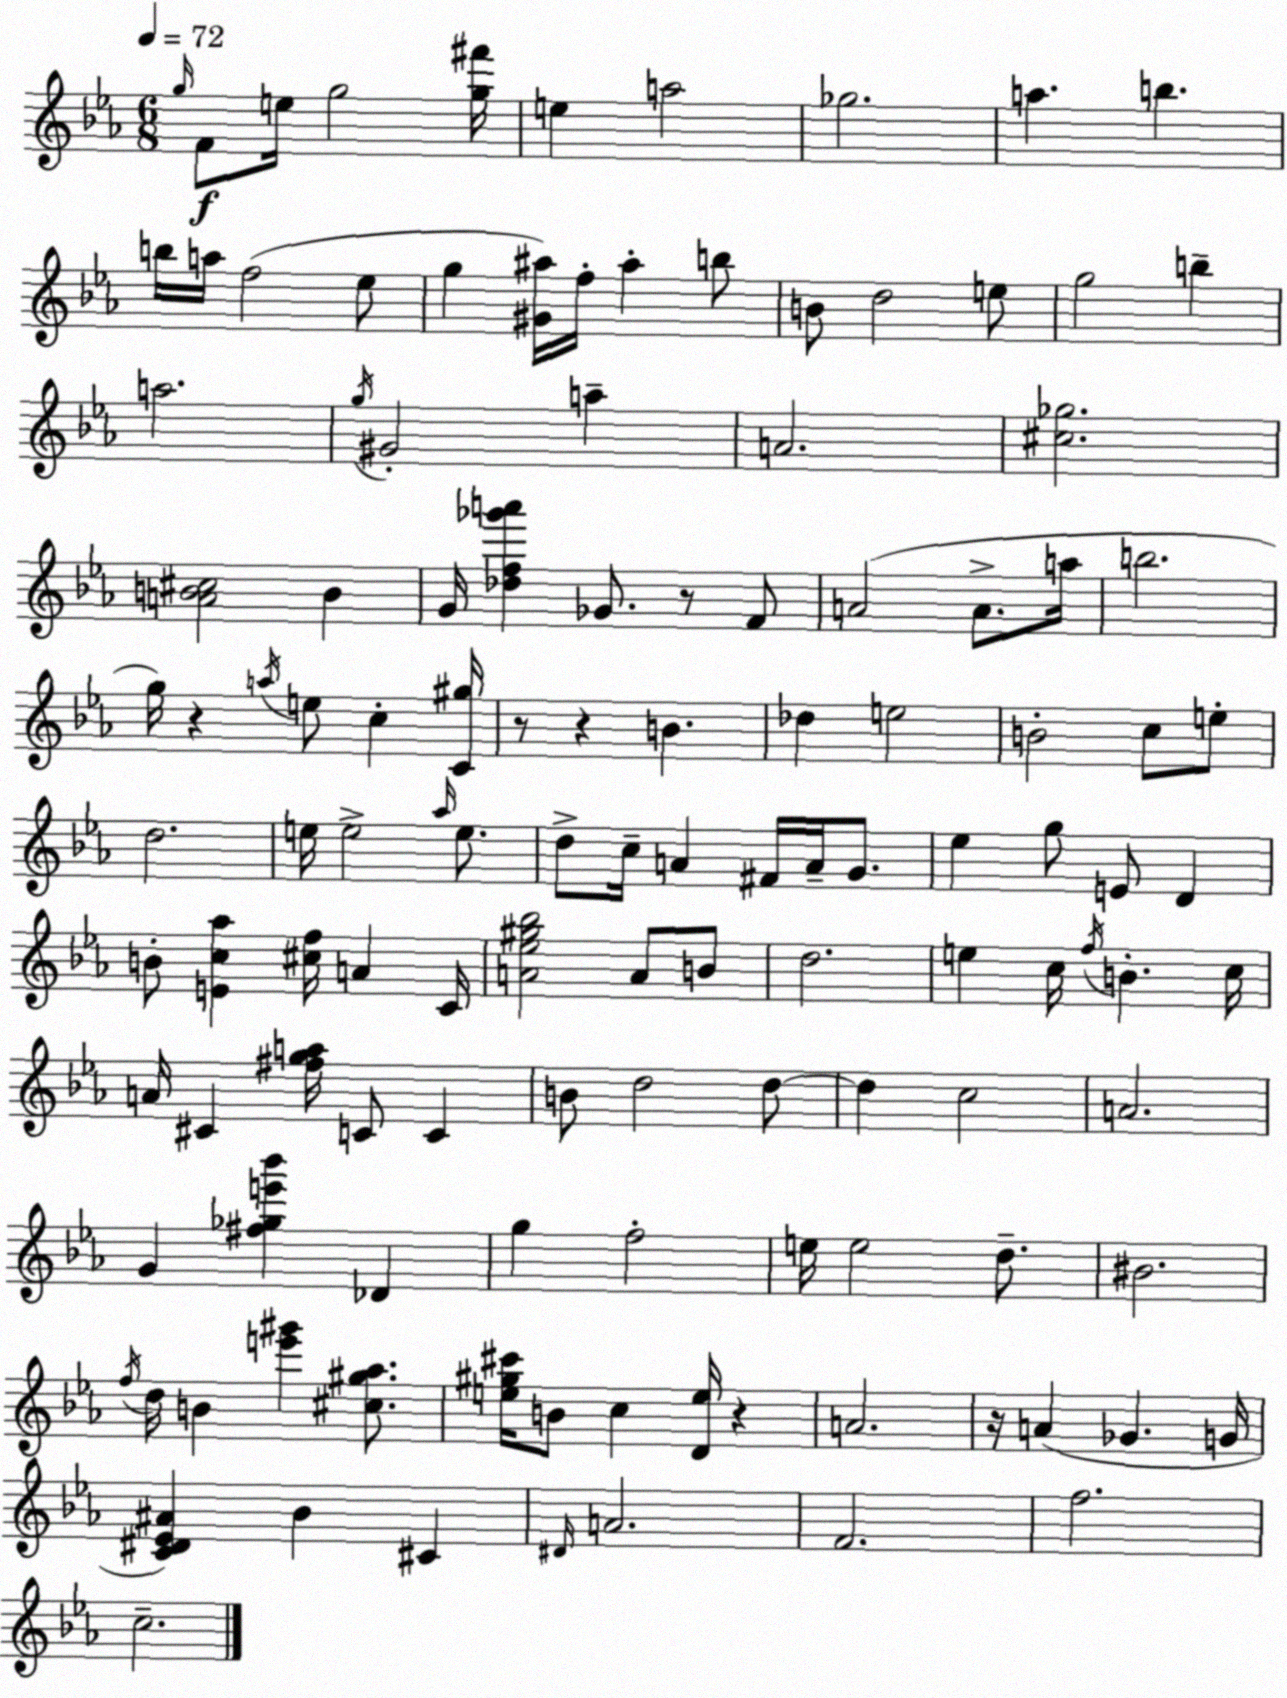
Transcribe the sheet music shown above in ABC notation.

X:1
T:
M:6/8
L:1/8
Q:1/4=72
K:Cm
{g/2} !f!F =e/2 g4 [g^f']/2 | =e2 =a4 | _g6 | =a3 =b3 |
=b/2 =a/2 (f4 e | g2 [^G^a]/2) .f/2 .^a2 =b | =B d4 =e | g4 !tenuto!=b2 |
=a6 | {/g/2} .^G4 !tenuto!=a2 | =A6 | [^c_g]6 |
[=A=B^c]4 =B2 | G/2 [_df_g'=a']2 _G3/2 z F | (=A4 !accent!=A3/2 =a/2 | =b6 |
g/2) z2 {/=a/2} =e .c2 [C^g]/2 | z z2 =B3 | _d2 =e4 | .=B4 c .=e |
d6 | =e/2 !accent!=e4 {a/2} =e3/2 | !accent!d !tenuto!c/2 =A2 ^F/2 !tenuto!=A/2 G3/2 | e2 g =E D2 |
.=B [=Eca]2 [^cf]/2 =A2 =C/2 | [=Ae^gb]4 =A =B | d6 | =e2 c/2 {/f/2} .=B3 c/2 |
=A/2 ^C2 [^fg=a]/2 =C =C2 | =B d4 d- | d2 c4 | =A6 |
G2 [^f_g=e'b']2 _D2 | g2 .f4 | =e/2 =e4 !tenuto!d3/2 | ^B6 |
{/f/2} d/2 =B2 [=e'^g']2 [^c^ga]3/2 | [=e^g^c']/2 =B =c2 [D=e]/2 z2 | =A6 | z/2 (=A2 _G3 =G/2 |
[C^DE^A]2) B2 ^C2 | {^D/2} =A6 | F6 | f6 |
!tenuto!c6 |]